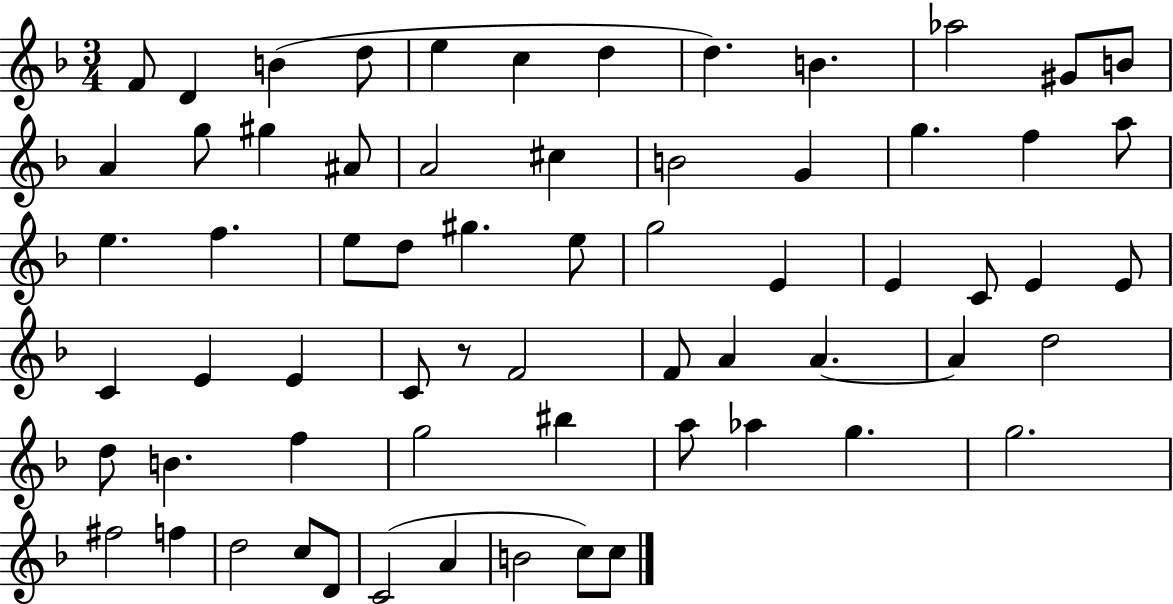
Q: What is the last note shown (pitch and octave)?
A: C5